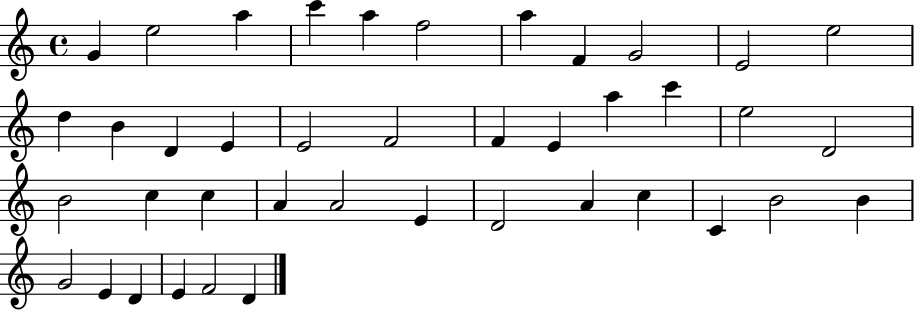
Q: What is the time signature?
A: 4/4